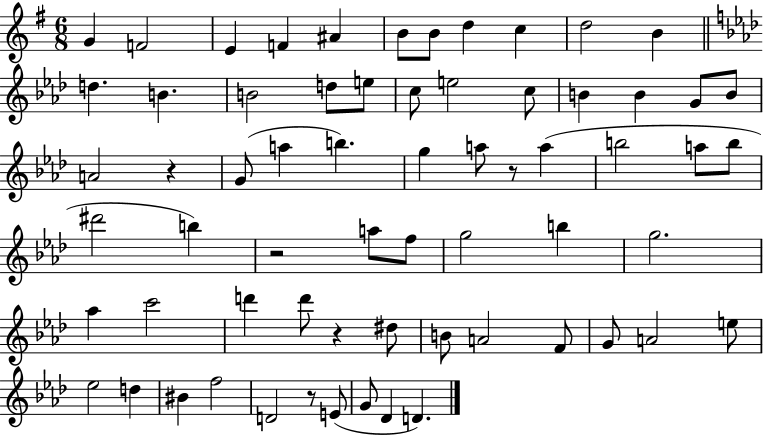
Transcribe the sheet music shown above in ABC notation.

X:1
T:
M:6/8
L:1/8
K:G
G2 =F4 | E2 =F2 ^A2 | B B d2 c2 | d4 B2 ||
K:Ab
=d3 =B3 | =B4 =d =e | c =e4 c | =B2 =B2 G =B |
=A4 z2 | (G =a2 =b3) | g2 =a z (=a2 | =b4 =a =b |
^d'4 =b2) | z4 =a f | g4 =b2 | g6 |
a2 c'4 | =d'2 =d' z2 ^d | =B =A4 F | G =A4 =e |
e4 =d2 | ^B2 f4 | =D4 z (=E | G D2 =D3) |]